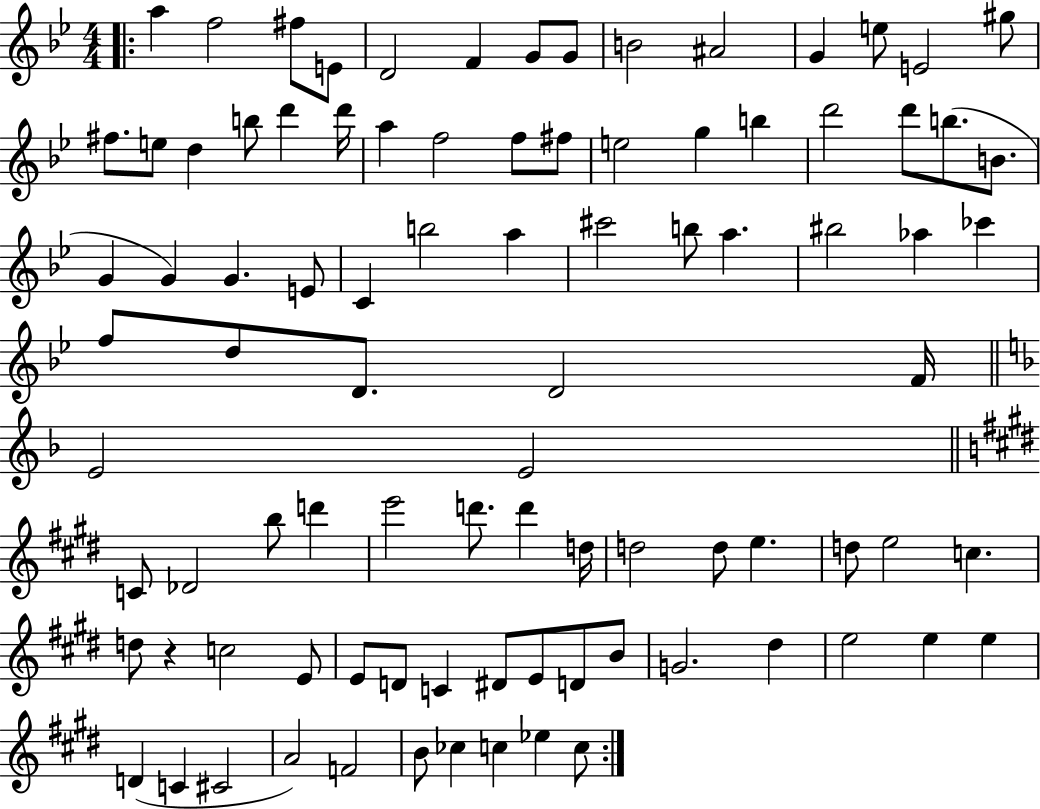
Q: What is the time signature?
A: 4/4